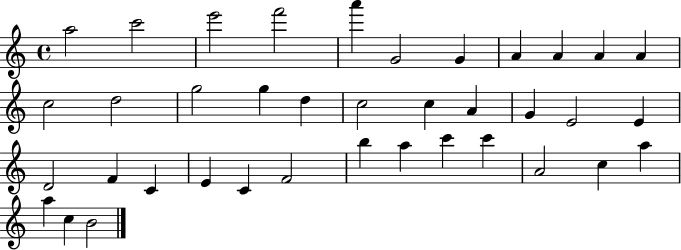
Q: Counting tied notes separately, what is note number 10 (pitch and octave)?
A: A4